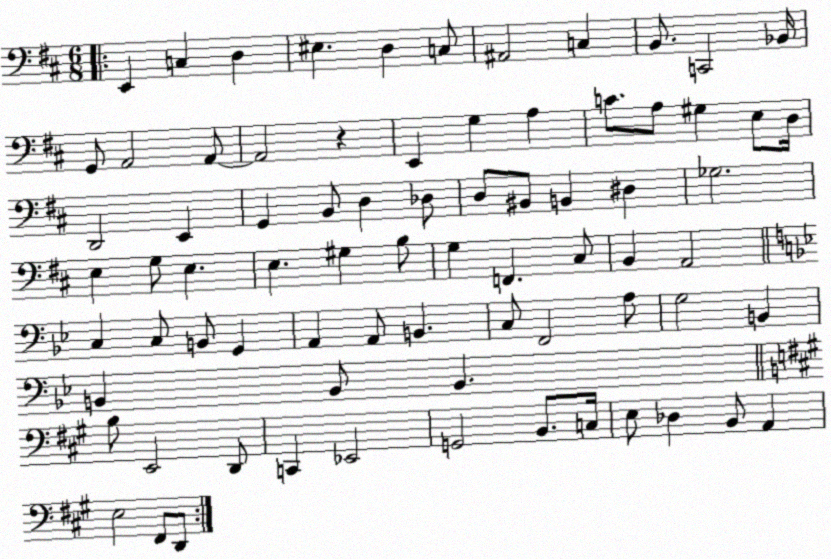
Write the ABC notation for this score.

X:1
T:
M:6/8
L:1/8
K:D clef=bass
|: E,,2 =C,2 D,2 | ^E,3 D,2 =C, | ^A,,4 =C,2 | B,,3/2 =C,,4 _B,,/2 |
G,, A,,4 A,,- | A,,4 z2 | E,,2 G,2 A,2 | =C3/2 A, ^G,2 E, D,/2 |
D,,4 E,,2 | G,,2 B,, D,2 _D, | D, ^B,, =B,,2 ^D,2 | _G,6 |
E,2 G, E,3 | E,3 ^G,2 B, | G,2 =F,,3 C, | B,,2 A,,4 ||
K:Gm clef=bass
C,2 C, =B,, G,,2 | A,,2 A,, =B,,3 | C, F,,4 A, | G,4 =B,,2 |
=B,,2 =B,, =B,,3 ||
K:A clef=bass
B, E,,4 D,, | =C,,2 _E,,4 | =G,,4 B,,3/2 =C,/2 | E, _D,2 B,, A,,2 |
E,4 F,, D,, :|